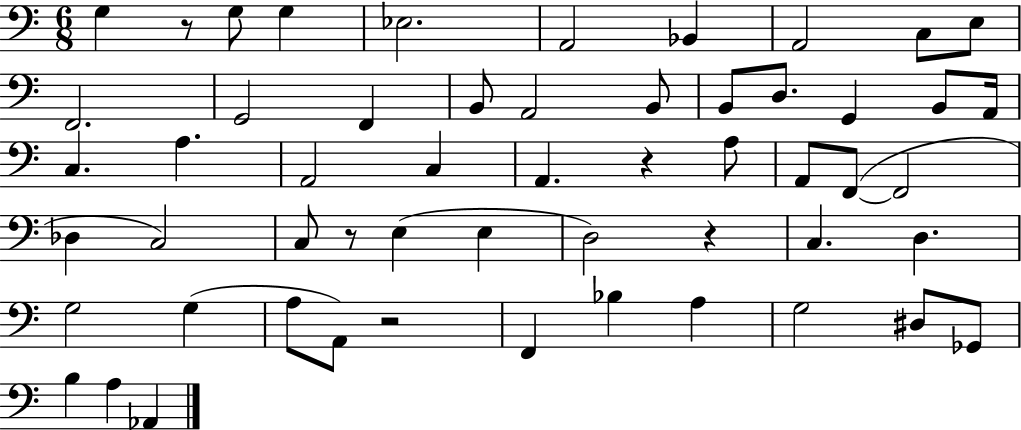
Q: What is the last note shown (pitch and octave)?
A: Ab2